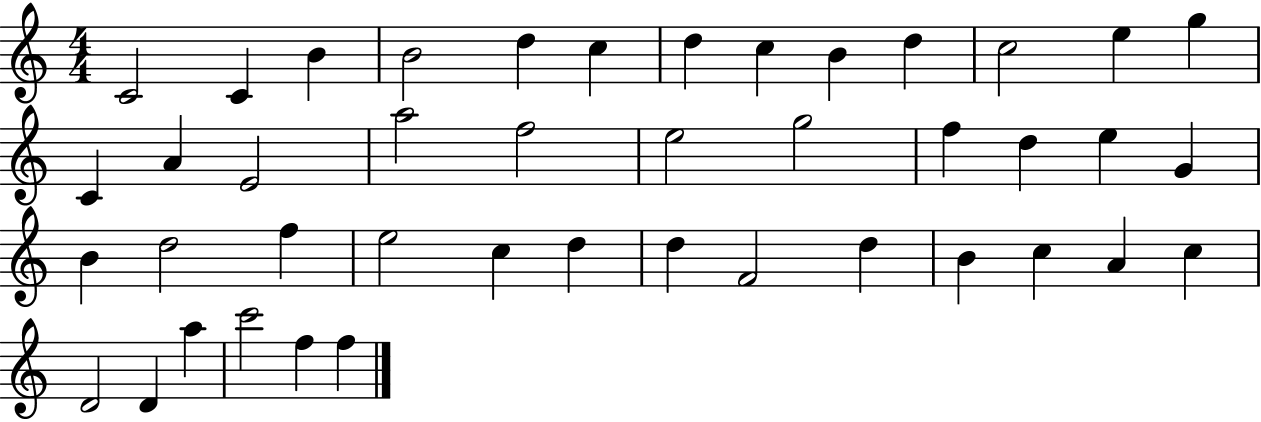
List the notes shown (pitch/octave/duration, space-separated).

C4/h C4/q B4/q B4/h D5/q C5/q D5/q C5/q B4/q D5/q C5/h E5/q G5/q C4/q A4/q E4/h A5/h F5/h E5/h G5/h F5/q D5/q E5/q G4/q B4/q D5/h F5/q E5/h C5/q D5/q D5/q F4/h D5/q B4/q C5/q A4/q C5/q D4/h D4/q A5/q C6/h F5/q F5/q